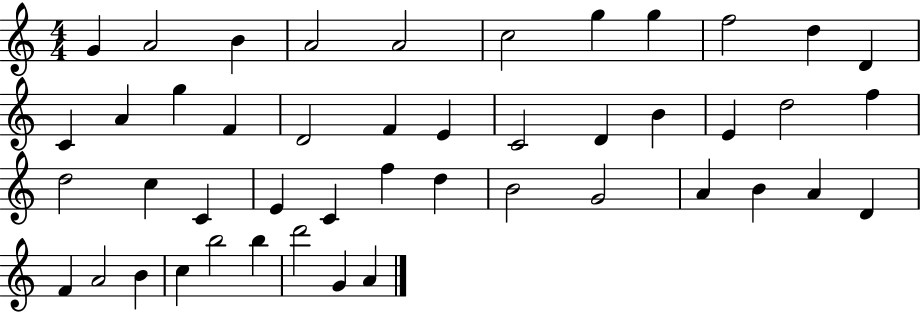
{
  \clef treble
  \numericTimeSignature
  \time 4/4
  \key c \major
  g'4 a'2 b'4 | a'2 a'2 | c''2 g''4 g''4 | f''2 d''4 d'4 | \break c'4 a'4 g''4 f'4 | d'2 f'4 e'4 | c'2 d'4 b'4 | e'4 d''2 f''4 | \break d''2 c''4 c'4 | e'4 c'4 f''4 d''4 | b'2 g'2 | a'4 b'4 a'4 d'4 | \break f'4 a'2 b'4 | c''4 b''2 b''4 | d'''2 g'4 a'4 | \bar "|."
}